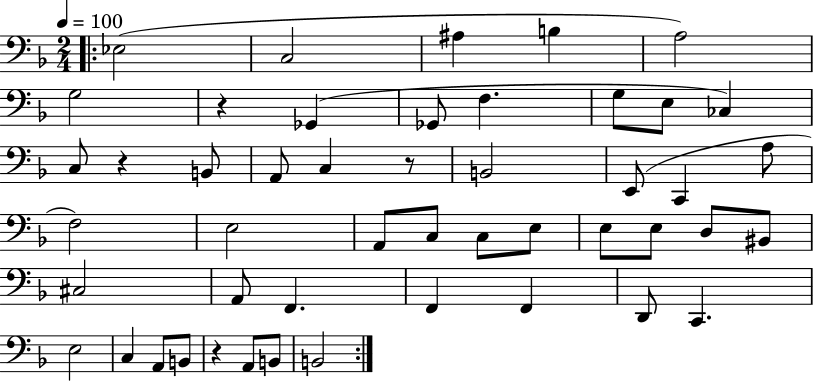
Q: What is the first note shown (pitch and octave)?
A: Eb3